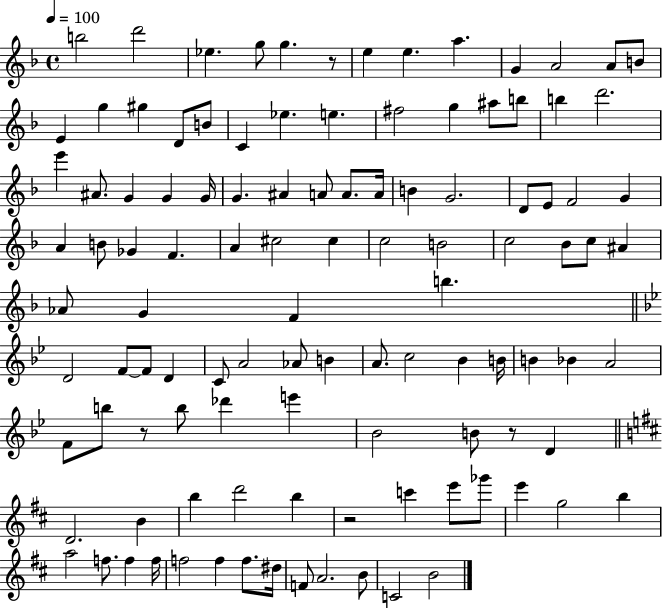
{
  \clef treble
  \time 4/4
  \defaultTimeSignature
  \key f \major
  \tempo 4 = 100
  b''2 d'''2 | ees''4. g''8 g''4. r8 | e''4 e''4. a''4. | g'4 a'2 a'8 b'8 | \break e'4 g''4 gis''4 d'8 b'8 | c'4 ees''4. e''4. | fis''2 g''4 ais''8 b''8 | b''4 d'''2. | \break e'''4 ais'8. g'4 g'4 g'16 | g'4. ais'4 a'8 a'8. a'16 | b'4 g'2. | d'8 e'8 f'2 g'4 | \break a'4 b'8 ges'4 f'4. | a'4 cis''2 cis''4 | c''2 b'2 | c''2 bes'8 c''8 ais'4 | \break aes'8 g'4 f'4 b''4. | \bar "||" \break \key g \minor d'2 f'8~ f'8 d'4 | c'8 a'2 aes'8 b'4 | a'8. c''2 bes'4 b'16 | b'4 bes'4 a'2 | \break f'8 b''8 r8 b''8 des'''4 e'''4 | bes'2 b'8 r8 d'4 | \bar "||" \break \key d \major d'2. b'4 | b''4 d'''2 b''4 | r2 c'''4 e'''8 ges'''8 | e'''4 g''2 b''4 | \break a''2 f''8. f''4 f''16 | f''2 f''4 f''8. dis''16 | f'8 a'2. b'8 | c'2 b'2 | \break \bar "|."
}